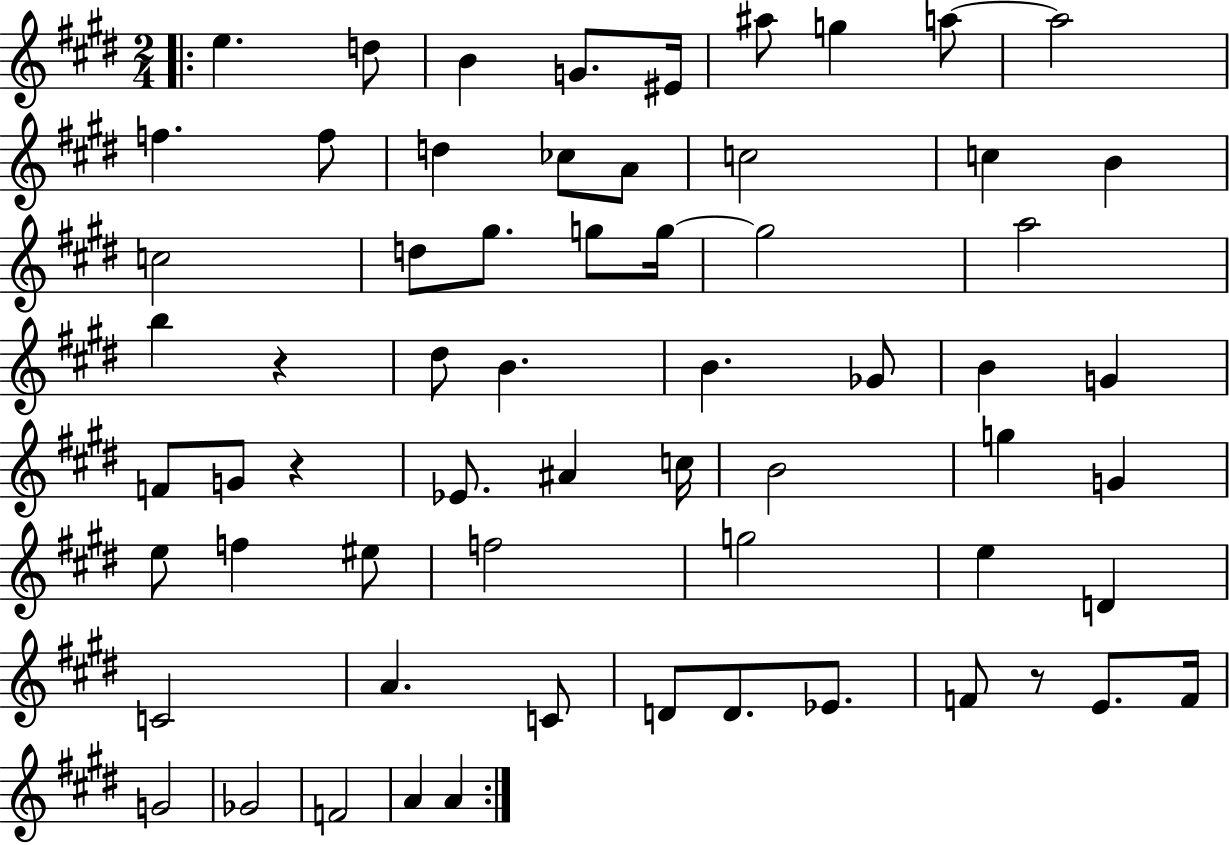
E5/q. D5/e B4/q G4/e. E#4/s A#5/e G5/q A5/e A5/h F5/q. F5/e D5/q Cb5/e A4/e C5/h C5/q B4/q C5/h D5/e G#5/e. G5/e G5/s G5/h A5/h B5/q R/q D#5/e B4/q. B4/q. Gb4/e B4/q G4/q F4/e G4/e R/q Eb4/e. A#4/q C5/s B4/h G5/q G4/q E5/e F5/q E#5/e F5/h G5/h E5/q D4/q C4/h A4/q. C4/e D4/e D4/e. Eb4/e. F4/e R/e E4/e. F4/s G4/h Gb4/h F4/h A4/q A4/q